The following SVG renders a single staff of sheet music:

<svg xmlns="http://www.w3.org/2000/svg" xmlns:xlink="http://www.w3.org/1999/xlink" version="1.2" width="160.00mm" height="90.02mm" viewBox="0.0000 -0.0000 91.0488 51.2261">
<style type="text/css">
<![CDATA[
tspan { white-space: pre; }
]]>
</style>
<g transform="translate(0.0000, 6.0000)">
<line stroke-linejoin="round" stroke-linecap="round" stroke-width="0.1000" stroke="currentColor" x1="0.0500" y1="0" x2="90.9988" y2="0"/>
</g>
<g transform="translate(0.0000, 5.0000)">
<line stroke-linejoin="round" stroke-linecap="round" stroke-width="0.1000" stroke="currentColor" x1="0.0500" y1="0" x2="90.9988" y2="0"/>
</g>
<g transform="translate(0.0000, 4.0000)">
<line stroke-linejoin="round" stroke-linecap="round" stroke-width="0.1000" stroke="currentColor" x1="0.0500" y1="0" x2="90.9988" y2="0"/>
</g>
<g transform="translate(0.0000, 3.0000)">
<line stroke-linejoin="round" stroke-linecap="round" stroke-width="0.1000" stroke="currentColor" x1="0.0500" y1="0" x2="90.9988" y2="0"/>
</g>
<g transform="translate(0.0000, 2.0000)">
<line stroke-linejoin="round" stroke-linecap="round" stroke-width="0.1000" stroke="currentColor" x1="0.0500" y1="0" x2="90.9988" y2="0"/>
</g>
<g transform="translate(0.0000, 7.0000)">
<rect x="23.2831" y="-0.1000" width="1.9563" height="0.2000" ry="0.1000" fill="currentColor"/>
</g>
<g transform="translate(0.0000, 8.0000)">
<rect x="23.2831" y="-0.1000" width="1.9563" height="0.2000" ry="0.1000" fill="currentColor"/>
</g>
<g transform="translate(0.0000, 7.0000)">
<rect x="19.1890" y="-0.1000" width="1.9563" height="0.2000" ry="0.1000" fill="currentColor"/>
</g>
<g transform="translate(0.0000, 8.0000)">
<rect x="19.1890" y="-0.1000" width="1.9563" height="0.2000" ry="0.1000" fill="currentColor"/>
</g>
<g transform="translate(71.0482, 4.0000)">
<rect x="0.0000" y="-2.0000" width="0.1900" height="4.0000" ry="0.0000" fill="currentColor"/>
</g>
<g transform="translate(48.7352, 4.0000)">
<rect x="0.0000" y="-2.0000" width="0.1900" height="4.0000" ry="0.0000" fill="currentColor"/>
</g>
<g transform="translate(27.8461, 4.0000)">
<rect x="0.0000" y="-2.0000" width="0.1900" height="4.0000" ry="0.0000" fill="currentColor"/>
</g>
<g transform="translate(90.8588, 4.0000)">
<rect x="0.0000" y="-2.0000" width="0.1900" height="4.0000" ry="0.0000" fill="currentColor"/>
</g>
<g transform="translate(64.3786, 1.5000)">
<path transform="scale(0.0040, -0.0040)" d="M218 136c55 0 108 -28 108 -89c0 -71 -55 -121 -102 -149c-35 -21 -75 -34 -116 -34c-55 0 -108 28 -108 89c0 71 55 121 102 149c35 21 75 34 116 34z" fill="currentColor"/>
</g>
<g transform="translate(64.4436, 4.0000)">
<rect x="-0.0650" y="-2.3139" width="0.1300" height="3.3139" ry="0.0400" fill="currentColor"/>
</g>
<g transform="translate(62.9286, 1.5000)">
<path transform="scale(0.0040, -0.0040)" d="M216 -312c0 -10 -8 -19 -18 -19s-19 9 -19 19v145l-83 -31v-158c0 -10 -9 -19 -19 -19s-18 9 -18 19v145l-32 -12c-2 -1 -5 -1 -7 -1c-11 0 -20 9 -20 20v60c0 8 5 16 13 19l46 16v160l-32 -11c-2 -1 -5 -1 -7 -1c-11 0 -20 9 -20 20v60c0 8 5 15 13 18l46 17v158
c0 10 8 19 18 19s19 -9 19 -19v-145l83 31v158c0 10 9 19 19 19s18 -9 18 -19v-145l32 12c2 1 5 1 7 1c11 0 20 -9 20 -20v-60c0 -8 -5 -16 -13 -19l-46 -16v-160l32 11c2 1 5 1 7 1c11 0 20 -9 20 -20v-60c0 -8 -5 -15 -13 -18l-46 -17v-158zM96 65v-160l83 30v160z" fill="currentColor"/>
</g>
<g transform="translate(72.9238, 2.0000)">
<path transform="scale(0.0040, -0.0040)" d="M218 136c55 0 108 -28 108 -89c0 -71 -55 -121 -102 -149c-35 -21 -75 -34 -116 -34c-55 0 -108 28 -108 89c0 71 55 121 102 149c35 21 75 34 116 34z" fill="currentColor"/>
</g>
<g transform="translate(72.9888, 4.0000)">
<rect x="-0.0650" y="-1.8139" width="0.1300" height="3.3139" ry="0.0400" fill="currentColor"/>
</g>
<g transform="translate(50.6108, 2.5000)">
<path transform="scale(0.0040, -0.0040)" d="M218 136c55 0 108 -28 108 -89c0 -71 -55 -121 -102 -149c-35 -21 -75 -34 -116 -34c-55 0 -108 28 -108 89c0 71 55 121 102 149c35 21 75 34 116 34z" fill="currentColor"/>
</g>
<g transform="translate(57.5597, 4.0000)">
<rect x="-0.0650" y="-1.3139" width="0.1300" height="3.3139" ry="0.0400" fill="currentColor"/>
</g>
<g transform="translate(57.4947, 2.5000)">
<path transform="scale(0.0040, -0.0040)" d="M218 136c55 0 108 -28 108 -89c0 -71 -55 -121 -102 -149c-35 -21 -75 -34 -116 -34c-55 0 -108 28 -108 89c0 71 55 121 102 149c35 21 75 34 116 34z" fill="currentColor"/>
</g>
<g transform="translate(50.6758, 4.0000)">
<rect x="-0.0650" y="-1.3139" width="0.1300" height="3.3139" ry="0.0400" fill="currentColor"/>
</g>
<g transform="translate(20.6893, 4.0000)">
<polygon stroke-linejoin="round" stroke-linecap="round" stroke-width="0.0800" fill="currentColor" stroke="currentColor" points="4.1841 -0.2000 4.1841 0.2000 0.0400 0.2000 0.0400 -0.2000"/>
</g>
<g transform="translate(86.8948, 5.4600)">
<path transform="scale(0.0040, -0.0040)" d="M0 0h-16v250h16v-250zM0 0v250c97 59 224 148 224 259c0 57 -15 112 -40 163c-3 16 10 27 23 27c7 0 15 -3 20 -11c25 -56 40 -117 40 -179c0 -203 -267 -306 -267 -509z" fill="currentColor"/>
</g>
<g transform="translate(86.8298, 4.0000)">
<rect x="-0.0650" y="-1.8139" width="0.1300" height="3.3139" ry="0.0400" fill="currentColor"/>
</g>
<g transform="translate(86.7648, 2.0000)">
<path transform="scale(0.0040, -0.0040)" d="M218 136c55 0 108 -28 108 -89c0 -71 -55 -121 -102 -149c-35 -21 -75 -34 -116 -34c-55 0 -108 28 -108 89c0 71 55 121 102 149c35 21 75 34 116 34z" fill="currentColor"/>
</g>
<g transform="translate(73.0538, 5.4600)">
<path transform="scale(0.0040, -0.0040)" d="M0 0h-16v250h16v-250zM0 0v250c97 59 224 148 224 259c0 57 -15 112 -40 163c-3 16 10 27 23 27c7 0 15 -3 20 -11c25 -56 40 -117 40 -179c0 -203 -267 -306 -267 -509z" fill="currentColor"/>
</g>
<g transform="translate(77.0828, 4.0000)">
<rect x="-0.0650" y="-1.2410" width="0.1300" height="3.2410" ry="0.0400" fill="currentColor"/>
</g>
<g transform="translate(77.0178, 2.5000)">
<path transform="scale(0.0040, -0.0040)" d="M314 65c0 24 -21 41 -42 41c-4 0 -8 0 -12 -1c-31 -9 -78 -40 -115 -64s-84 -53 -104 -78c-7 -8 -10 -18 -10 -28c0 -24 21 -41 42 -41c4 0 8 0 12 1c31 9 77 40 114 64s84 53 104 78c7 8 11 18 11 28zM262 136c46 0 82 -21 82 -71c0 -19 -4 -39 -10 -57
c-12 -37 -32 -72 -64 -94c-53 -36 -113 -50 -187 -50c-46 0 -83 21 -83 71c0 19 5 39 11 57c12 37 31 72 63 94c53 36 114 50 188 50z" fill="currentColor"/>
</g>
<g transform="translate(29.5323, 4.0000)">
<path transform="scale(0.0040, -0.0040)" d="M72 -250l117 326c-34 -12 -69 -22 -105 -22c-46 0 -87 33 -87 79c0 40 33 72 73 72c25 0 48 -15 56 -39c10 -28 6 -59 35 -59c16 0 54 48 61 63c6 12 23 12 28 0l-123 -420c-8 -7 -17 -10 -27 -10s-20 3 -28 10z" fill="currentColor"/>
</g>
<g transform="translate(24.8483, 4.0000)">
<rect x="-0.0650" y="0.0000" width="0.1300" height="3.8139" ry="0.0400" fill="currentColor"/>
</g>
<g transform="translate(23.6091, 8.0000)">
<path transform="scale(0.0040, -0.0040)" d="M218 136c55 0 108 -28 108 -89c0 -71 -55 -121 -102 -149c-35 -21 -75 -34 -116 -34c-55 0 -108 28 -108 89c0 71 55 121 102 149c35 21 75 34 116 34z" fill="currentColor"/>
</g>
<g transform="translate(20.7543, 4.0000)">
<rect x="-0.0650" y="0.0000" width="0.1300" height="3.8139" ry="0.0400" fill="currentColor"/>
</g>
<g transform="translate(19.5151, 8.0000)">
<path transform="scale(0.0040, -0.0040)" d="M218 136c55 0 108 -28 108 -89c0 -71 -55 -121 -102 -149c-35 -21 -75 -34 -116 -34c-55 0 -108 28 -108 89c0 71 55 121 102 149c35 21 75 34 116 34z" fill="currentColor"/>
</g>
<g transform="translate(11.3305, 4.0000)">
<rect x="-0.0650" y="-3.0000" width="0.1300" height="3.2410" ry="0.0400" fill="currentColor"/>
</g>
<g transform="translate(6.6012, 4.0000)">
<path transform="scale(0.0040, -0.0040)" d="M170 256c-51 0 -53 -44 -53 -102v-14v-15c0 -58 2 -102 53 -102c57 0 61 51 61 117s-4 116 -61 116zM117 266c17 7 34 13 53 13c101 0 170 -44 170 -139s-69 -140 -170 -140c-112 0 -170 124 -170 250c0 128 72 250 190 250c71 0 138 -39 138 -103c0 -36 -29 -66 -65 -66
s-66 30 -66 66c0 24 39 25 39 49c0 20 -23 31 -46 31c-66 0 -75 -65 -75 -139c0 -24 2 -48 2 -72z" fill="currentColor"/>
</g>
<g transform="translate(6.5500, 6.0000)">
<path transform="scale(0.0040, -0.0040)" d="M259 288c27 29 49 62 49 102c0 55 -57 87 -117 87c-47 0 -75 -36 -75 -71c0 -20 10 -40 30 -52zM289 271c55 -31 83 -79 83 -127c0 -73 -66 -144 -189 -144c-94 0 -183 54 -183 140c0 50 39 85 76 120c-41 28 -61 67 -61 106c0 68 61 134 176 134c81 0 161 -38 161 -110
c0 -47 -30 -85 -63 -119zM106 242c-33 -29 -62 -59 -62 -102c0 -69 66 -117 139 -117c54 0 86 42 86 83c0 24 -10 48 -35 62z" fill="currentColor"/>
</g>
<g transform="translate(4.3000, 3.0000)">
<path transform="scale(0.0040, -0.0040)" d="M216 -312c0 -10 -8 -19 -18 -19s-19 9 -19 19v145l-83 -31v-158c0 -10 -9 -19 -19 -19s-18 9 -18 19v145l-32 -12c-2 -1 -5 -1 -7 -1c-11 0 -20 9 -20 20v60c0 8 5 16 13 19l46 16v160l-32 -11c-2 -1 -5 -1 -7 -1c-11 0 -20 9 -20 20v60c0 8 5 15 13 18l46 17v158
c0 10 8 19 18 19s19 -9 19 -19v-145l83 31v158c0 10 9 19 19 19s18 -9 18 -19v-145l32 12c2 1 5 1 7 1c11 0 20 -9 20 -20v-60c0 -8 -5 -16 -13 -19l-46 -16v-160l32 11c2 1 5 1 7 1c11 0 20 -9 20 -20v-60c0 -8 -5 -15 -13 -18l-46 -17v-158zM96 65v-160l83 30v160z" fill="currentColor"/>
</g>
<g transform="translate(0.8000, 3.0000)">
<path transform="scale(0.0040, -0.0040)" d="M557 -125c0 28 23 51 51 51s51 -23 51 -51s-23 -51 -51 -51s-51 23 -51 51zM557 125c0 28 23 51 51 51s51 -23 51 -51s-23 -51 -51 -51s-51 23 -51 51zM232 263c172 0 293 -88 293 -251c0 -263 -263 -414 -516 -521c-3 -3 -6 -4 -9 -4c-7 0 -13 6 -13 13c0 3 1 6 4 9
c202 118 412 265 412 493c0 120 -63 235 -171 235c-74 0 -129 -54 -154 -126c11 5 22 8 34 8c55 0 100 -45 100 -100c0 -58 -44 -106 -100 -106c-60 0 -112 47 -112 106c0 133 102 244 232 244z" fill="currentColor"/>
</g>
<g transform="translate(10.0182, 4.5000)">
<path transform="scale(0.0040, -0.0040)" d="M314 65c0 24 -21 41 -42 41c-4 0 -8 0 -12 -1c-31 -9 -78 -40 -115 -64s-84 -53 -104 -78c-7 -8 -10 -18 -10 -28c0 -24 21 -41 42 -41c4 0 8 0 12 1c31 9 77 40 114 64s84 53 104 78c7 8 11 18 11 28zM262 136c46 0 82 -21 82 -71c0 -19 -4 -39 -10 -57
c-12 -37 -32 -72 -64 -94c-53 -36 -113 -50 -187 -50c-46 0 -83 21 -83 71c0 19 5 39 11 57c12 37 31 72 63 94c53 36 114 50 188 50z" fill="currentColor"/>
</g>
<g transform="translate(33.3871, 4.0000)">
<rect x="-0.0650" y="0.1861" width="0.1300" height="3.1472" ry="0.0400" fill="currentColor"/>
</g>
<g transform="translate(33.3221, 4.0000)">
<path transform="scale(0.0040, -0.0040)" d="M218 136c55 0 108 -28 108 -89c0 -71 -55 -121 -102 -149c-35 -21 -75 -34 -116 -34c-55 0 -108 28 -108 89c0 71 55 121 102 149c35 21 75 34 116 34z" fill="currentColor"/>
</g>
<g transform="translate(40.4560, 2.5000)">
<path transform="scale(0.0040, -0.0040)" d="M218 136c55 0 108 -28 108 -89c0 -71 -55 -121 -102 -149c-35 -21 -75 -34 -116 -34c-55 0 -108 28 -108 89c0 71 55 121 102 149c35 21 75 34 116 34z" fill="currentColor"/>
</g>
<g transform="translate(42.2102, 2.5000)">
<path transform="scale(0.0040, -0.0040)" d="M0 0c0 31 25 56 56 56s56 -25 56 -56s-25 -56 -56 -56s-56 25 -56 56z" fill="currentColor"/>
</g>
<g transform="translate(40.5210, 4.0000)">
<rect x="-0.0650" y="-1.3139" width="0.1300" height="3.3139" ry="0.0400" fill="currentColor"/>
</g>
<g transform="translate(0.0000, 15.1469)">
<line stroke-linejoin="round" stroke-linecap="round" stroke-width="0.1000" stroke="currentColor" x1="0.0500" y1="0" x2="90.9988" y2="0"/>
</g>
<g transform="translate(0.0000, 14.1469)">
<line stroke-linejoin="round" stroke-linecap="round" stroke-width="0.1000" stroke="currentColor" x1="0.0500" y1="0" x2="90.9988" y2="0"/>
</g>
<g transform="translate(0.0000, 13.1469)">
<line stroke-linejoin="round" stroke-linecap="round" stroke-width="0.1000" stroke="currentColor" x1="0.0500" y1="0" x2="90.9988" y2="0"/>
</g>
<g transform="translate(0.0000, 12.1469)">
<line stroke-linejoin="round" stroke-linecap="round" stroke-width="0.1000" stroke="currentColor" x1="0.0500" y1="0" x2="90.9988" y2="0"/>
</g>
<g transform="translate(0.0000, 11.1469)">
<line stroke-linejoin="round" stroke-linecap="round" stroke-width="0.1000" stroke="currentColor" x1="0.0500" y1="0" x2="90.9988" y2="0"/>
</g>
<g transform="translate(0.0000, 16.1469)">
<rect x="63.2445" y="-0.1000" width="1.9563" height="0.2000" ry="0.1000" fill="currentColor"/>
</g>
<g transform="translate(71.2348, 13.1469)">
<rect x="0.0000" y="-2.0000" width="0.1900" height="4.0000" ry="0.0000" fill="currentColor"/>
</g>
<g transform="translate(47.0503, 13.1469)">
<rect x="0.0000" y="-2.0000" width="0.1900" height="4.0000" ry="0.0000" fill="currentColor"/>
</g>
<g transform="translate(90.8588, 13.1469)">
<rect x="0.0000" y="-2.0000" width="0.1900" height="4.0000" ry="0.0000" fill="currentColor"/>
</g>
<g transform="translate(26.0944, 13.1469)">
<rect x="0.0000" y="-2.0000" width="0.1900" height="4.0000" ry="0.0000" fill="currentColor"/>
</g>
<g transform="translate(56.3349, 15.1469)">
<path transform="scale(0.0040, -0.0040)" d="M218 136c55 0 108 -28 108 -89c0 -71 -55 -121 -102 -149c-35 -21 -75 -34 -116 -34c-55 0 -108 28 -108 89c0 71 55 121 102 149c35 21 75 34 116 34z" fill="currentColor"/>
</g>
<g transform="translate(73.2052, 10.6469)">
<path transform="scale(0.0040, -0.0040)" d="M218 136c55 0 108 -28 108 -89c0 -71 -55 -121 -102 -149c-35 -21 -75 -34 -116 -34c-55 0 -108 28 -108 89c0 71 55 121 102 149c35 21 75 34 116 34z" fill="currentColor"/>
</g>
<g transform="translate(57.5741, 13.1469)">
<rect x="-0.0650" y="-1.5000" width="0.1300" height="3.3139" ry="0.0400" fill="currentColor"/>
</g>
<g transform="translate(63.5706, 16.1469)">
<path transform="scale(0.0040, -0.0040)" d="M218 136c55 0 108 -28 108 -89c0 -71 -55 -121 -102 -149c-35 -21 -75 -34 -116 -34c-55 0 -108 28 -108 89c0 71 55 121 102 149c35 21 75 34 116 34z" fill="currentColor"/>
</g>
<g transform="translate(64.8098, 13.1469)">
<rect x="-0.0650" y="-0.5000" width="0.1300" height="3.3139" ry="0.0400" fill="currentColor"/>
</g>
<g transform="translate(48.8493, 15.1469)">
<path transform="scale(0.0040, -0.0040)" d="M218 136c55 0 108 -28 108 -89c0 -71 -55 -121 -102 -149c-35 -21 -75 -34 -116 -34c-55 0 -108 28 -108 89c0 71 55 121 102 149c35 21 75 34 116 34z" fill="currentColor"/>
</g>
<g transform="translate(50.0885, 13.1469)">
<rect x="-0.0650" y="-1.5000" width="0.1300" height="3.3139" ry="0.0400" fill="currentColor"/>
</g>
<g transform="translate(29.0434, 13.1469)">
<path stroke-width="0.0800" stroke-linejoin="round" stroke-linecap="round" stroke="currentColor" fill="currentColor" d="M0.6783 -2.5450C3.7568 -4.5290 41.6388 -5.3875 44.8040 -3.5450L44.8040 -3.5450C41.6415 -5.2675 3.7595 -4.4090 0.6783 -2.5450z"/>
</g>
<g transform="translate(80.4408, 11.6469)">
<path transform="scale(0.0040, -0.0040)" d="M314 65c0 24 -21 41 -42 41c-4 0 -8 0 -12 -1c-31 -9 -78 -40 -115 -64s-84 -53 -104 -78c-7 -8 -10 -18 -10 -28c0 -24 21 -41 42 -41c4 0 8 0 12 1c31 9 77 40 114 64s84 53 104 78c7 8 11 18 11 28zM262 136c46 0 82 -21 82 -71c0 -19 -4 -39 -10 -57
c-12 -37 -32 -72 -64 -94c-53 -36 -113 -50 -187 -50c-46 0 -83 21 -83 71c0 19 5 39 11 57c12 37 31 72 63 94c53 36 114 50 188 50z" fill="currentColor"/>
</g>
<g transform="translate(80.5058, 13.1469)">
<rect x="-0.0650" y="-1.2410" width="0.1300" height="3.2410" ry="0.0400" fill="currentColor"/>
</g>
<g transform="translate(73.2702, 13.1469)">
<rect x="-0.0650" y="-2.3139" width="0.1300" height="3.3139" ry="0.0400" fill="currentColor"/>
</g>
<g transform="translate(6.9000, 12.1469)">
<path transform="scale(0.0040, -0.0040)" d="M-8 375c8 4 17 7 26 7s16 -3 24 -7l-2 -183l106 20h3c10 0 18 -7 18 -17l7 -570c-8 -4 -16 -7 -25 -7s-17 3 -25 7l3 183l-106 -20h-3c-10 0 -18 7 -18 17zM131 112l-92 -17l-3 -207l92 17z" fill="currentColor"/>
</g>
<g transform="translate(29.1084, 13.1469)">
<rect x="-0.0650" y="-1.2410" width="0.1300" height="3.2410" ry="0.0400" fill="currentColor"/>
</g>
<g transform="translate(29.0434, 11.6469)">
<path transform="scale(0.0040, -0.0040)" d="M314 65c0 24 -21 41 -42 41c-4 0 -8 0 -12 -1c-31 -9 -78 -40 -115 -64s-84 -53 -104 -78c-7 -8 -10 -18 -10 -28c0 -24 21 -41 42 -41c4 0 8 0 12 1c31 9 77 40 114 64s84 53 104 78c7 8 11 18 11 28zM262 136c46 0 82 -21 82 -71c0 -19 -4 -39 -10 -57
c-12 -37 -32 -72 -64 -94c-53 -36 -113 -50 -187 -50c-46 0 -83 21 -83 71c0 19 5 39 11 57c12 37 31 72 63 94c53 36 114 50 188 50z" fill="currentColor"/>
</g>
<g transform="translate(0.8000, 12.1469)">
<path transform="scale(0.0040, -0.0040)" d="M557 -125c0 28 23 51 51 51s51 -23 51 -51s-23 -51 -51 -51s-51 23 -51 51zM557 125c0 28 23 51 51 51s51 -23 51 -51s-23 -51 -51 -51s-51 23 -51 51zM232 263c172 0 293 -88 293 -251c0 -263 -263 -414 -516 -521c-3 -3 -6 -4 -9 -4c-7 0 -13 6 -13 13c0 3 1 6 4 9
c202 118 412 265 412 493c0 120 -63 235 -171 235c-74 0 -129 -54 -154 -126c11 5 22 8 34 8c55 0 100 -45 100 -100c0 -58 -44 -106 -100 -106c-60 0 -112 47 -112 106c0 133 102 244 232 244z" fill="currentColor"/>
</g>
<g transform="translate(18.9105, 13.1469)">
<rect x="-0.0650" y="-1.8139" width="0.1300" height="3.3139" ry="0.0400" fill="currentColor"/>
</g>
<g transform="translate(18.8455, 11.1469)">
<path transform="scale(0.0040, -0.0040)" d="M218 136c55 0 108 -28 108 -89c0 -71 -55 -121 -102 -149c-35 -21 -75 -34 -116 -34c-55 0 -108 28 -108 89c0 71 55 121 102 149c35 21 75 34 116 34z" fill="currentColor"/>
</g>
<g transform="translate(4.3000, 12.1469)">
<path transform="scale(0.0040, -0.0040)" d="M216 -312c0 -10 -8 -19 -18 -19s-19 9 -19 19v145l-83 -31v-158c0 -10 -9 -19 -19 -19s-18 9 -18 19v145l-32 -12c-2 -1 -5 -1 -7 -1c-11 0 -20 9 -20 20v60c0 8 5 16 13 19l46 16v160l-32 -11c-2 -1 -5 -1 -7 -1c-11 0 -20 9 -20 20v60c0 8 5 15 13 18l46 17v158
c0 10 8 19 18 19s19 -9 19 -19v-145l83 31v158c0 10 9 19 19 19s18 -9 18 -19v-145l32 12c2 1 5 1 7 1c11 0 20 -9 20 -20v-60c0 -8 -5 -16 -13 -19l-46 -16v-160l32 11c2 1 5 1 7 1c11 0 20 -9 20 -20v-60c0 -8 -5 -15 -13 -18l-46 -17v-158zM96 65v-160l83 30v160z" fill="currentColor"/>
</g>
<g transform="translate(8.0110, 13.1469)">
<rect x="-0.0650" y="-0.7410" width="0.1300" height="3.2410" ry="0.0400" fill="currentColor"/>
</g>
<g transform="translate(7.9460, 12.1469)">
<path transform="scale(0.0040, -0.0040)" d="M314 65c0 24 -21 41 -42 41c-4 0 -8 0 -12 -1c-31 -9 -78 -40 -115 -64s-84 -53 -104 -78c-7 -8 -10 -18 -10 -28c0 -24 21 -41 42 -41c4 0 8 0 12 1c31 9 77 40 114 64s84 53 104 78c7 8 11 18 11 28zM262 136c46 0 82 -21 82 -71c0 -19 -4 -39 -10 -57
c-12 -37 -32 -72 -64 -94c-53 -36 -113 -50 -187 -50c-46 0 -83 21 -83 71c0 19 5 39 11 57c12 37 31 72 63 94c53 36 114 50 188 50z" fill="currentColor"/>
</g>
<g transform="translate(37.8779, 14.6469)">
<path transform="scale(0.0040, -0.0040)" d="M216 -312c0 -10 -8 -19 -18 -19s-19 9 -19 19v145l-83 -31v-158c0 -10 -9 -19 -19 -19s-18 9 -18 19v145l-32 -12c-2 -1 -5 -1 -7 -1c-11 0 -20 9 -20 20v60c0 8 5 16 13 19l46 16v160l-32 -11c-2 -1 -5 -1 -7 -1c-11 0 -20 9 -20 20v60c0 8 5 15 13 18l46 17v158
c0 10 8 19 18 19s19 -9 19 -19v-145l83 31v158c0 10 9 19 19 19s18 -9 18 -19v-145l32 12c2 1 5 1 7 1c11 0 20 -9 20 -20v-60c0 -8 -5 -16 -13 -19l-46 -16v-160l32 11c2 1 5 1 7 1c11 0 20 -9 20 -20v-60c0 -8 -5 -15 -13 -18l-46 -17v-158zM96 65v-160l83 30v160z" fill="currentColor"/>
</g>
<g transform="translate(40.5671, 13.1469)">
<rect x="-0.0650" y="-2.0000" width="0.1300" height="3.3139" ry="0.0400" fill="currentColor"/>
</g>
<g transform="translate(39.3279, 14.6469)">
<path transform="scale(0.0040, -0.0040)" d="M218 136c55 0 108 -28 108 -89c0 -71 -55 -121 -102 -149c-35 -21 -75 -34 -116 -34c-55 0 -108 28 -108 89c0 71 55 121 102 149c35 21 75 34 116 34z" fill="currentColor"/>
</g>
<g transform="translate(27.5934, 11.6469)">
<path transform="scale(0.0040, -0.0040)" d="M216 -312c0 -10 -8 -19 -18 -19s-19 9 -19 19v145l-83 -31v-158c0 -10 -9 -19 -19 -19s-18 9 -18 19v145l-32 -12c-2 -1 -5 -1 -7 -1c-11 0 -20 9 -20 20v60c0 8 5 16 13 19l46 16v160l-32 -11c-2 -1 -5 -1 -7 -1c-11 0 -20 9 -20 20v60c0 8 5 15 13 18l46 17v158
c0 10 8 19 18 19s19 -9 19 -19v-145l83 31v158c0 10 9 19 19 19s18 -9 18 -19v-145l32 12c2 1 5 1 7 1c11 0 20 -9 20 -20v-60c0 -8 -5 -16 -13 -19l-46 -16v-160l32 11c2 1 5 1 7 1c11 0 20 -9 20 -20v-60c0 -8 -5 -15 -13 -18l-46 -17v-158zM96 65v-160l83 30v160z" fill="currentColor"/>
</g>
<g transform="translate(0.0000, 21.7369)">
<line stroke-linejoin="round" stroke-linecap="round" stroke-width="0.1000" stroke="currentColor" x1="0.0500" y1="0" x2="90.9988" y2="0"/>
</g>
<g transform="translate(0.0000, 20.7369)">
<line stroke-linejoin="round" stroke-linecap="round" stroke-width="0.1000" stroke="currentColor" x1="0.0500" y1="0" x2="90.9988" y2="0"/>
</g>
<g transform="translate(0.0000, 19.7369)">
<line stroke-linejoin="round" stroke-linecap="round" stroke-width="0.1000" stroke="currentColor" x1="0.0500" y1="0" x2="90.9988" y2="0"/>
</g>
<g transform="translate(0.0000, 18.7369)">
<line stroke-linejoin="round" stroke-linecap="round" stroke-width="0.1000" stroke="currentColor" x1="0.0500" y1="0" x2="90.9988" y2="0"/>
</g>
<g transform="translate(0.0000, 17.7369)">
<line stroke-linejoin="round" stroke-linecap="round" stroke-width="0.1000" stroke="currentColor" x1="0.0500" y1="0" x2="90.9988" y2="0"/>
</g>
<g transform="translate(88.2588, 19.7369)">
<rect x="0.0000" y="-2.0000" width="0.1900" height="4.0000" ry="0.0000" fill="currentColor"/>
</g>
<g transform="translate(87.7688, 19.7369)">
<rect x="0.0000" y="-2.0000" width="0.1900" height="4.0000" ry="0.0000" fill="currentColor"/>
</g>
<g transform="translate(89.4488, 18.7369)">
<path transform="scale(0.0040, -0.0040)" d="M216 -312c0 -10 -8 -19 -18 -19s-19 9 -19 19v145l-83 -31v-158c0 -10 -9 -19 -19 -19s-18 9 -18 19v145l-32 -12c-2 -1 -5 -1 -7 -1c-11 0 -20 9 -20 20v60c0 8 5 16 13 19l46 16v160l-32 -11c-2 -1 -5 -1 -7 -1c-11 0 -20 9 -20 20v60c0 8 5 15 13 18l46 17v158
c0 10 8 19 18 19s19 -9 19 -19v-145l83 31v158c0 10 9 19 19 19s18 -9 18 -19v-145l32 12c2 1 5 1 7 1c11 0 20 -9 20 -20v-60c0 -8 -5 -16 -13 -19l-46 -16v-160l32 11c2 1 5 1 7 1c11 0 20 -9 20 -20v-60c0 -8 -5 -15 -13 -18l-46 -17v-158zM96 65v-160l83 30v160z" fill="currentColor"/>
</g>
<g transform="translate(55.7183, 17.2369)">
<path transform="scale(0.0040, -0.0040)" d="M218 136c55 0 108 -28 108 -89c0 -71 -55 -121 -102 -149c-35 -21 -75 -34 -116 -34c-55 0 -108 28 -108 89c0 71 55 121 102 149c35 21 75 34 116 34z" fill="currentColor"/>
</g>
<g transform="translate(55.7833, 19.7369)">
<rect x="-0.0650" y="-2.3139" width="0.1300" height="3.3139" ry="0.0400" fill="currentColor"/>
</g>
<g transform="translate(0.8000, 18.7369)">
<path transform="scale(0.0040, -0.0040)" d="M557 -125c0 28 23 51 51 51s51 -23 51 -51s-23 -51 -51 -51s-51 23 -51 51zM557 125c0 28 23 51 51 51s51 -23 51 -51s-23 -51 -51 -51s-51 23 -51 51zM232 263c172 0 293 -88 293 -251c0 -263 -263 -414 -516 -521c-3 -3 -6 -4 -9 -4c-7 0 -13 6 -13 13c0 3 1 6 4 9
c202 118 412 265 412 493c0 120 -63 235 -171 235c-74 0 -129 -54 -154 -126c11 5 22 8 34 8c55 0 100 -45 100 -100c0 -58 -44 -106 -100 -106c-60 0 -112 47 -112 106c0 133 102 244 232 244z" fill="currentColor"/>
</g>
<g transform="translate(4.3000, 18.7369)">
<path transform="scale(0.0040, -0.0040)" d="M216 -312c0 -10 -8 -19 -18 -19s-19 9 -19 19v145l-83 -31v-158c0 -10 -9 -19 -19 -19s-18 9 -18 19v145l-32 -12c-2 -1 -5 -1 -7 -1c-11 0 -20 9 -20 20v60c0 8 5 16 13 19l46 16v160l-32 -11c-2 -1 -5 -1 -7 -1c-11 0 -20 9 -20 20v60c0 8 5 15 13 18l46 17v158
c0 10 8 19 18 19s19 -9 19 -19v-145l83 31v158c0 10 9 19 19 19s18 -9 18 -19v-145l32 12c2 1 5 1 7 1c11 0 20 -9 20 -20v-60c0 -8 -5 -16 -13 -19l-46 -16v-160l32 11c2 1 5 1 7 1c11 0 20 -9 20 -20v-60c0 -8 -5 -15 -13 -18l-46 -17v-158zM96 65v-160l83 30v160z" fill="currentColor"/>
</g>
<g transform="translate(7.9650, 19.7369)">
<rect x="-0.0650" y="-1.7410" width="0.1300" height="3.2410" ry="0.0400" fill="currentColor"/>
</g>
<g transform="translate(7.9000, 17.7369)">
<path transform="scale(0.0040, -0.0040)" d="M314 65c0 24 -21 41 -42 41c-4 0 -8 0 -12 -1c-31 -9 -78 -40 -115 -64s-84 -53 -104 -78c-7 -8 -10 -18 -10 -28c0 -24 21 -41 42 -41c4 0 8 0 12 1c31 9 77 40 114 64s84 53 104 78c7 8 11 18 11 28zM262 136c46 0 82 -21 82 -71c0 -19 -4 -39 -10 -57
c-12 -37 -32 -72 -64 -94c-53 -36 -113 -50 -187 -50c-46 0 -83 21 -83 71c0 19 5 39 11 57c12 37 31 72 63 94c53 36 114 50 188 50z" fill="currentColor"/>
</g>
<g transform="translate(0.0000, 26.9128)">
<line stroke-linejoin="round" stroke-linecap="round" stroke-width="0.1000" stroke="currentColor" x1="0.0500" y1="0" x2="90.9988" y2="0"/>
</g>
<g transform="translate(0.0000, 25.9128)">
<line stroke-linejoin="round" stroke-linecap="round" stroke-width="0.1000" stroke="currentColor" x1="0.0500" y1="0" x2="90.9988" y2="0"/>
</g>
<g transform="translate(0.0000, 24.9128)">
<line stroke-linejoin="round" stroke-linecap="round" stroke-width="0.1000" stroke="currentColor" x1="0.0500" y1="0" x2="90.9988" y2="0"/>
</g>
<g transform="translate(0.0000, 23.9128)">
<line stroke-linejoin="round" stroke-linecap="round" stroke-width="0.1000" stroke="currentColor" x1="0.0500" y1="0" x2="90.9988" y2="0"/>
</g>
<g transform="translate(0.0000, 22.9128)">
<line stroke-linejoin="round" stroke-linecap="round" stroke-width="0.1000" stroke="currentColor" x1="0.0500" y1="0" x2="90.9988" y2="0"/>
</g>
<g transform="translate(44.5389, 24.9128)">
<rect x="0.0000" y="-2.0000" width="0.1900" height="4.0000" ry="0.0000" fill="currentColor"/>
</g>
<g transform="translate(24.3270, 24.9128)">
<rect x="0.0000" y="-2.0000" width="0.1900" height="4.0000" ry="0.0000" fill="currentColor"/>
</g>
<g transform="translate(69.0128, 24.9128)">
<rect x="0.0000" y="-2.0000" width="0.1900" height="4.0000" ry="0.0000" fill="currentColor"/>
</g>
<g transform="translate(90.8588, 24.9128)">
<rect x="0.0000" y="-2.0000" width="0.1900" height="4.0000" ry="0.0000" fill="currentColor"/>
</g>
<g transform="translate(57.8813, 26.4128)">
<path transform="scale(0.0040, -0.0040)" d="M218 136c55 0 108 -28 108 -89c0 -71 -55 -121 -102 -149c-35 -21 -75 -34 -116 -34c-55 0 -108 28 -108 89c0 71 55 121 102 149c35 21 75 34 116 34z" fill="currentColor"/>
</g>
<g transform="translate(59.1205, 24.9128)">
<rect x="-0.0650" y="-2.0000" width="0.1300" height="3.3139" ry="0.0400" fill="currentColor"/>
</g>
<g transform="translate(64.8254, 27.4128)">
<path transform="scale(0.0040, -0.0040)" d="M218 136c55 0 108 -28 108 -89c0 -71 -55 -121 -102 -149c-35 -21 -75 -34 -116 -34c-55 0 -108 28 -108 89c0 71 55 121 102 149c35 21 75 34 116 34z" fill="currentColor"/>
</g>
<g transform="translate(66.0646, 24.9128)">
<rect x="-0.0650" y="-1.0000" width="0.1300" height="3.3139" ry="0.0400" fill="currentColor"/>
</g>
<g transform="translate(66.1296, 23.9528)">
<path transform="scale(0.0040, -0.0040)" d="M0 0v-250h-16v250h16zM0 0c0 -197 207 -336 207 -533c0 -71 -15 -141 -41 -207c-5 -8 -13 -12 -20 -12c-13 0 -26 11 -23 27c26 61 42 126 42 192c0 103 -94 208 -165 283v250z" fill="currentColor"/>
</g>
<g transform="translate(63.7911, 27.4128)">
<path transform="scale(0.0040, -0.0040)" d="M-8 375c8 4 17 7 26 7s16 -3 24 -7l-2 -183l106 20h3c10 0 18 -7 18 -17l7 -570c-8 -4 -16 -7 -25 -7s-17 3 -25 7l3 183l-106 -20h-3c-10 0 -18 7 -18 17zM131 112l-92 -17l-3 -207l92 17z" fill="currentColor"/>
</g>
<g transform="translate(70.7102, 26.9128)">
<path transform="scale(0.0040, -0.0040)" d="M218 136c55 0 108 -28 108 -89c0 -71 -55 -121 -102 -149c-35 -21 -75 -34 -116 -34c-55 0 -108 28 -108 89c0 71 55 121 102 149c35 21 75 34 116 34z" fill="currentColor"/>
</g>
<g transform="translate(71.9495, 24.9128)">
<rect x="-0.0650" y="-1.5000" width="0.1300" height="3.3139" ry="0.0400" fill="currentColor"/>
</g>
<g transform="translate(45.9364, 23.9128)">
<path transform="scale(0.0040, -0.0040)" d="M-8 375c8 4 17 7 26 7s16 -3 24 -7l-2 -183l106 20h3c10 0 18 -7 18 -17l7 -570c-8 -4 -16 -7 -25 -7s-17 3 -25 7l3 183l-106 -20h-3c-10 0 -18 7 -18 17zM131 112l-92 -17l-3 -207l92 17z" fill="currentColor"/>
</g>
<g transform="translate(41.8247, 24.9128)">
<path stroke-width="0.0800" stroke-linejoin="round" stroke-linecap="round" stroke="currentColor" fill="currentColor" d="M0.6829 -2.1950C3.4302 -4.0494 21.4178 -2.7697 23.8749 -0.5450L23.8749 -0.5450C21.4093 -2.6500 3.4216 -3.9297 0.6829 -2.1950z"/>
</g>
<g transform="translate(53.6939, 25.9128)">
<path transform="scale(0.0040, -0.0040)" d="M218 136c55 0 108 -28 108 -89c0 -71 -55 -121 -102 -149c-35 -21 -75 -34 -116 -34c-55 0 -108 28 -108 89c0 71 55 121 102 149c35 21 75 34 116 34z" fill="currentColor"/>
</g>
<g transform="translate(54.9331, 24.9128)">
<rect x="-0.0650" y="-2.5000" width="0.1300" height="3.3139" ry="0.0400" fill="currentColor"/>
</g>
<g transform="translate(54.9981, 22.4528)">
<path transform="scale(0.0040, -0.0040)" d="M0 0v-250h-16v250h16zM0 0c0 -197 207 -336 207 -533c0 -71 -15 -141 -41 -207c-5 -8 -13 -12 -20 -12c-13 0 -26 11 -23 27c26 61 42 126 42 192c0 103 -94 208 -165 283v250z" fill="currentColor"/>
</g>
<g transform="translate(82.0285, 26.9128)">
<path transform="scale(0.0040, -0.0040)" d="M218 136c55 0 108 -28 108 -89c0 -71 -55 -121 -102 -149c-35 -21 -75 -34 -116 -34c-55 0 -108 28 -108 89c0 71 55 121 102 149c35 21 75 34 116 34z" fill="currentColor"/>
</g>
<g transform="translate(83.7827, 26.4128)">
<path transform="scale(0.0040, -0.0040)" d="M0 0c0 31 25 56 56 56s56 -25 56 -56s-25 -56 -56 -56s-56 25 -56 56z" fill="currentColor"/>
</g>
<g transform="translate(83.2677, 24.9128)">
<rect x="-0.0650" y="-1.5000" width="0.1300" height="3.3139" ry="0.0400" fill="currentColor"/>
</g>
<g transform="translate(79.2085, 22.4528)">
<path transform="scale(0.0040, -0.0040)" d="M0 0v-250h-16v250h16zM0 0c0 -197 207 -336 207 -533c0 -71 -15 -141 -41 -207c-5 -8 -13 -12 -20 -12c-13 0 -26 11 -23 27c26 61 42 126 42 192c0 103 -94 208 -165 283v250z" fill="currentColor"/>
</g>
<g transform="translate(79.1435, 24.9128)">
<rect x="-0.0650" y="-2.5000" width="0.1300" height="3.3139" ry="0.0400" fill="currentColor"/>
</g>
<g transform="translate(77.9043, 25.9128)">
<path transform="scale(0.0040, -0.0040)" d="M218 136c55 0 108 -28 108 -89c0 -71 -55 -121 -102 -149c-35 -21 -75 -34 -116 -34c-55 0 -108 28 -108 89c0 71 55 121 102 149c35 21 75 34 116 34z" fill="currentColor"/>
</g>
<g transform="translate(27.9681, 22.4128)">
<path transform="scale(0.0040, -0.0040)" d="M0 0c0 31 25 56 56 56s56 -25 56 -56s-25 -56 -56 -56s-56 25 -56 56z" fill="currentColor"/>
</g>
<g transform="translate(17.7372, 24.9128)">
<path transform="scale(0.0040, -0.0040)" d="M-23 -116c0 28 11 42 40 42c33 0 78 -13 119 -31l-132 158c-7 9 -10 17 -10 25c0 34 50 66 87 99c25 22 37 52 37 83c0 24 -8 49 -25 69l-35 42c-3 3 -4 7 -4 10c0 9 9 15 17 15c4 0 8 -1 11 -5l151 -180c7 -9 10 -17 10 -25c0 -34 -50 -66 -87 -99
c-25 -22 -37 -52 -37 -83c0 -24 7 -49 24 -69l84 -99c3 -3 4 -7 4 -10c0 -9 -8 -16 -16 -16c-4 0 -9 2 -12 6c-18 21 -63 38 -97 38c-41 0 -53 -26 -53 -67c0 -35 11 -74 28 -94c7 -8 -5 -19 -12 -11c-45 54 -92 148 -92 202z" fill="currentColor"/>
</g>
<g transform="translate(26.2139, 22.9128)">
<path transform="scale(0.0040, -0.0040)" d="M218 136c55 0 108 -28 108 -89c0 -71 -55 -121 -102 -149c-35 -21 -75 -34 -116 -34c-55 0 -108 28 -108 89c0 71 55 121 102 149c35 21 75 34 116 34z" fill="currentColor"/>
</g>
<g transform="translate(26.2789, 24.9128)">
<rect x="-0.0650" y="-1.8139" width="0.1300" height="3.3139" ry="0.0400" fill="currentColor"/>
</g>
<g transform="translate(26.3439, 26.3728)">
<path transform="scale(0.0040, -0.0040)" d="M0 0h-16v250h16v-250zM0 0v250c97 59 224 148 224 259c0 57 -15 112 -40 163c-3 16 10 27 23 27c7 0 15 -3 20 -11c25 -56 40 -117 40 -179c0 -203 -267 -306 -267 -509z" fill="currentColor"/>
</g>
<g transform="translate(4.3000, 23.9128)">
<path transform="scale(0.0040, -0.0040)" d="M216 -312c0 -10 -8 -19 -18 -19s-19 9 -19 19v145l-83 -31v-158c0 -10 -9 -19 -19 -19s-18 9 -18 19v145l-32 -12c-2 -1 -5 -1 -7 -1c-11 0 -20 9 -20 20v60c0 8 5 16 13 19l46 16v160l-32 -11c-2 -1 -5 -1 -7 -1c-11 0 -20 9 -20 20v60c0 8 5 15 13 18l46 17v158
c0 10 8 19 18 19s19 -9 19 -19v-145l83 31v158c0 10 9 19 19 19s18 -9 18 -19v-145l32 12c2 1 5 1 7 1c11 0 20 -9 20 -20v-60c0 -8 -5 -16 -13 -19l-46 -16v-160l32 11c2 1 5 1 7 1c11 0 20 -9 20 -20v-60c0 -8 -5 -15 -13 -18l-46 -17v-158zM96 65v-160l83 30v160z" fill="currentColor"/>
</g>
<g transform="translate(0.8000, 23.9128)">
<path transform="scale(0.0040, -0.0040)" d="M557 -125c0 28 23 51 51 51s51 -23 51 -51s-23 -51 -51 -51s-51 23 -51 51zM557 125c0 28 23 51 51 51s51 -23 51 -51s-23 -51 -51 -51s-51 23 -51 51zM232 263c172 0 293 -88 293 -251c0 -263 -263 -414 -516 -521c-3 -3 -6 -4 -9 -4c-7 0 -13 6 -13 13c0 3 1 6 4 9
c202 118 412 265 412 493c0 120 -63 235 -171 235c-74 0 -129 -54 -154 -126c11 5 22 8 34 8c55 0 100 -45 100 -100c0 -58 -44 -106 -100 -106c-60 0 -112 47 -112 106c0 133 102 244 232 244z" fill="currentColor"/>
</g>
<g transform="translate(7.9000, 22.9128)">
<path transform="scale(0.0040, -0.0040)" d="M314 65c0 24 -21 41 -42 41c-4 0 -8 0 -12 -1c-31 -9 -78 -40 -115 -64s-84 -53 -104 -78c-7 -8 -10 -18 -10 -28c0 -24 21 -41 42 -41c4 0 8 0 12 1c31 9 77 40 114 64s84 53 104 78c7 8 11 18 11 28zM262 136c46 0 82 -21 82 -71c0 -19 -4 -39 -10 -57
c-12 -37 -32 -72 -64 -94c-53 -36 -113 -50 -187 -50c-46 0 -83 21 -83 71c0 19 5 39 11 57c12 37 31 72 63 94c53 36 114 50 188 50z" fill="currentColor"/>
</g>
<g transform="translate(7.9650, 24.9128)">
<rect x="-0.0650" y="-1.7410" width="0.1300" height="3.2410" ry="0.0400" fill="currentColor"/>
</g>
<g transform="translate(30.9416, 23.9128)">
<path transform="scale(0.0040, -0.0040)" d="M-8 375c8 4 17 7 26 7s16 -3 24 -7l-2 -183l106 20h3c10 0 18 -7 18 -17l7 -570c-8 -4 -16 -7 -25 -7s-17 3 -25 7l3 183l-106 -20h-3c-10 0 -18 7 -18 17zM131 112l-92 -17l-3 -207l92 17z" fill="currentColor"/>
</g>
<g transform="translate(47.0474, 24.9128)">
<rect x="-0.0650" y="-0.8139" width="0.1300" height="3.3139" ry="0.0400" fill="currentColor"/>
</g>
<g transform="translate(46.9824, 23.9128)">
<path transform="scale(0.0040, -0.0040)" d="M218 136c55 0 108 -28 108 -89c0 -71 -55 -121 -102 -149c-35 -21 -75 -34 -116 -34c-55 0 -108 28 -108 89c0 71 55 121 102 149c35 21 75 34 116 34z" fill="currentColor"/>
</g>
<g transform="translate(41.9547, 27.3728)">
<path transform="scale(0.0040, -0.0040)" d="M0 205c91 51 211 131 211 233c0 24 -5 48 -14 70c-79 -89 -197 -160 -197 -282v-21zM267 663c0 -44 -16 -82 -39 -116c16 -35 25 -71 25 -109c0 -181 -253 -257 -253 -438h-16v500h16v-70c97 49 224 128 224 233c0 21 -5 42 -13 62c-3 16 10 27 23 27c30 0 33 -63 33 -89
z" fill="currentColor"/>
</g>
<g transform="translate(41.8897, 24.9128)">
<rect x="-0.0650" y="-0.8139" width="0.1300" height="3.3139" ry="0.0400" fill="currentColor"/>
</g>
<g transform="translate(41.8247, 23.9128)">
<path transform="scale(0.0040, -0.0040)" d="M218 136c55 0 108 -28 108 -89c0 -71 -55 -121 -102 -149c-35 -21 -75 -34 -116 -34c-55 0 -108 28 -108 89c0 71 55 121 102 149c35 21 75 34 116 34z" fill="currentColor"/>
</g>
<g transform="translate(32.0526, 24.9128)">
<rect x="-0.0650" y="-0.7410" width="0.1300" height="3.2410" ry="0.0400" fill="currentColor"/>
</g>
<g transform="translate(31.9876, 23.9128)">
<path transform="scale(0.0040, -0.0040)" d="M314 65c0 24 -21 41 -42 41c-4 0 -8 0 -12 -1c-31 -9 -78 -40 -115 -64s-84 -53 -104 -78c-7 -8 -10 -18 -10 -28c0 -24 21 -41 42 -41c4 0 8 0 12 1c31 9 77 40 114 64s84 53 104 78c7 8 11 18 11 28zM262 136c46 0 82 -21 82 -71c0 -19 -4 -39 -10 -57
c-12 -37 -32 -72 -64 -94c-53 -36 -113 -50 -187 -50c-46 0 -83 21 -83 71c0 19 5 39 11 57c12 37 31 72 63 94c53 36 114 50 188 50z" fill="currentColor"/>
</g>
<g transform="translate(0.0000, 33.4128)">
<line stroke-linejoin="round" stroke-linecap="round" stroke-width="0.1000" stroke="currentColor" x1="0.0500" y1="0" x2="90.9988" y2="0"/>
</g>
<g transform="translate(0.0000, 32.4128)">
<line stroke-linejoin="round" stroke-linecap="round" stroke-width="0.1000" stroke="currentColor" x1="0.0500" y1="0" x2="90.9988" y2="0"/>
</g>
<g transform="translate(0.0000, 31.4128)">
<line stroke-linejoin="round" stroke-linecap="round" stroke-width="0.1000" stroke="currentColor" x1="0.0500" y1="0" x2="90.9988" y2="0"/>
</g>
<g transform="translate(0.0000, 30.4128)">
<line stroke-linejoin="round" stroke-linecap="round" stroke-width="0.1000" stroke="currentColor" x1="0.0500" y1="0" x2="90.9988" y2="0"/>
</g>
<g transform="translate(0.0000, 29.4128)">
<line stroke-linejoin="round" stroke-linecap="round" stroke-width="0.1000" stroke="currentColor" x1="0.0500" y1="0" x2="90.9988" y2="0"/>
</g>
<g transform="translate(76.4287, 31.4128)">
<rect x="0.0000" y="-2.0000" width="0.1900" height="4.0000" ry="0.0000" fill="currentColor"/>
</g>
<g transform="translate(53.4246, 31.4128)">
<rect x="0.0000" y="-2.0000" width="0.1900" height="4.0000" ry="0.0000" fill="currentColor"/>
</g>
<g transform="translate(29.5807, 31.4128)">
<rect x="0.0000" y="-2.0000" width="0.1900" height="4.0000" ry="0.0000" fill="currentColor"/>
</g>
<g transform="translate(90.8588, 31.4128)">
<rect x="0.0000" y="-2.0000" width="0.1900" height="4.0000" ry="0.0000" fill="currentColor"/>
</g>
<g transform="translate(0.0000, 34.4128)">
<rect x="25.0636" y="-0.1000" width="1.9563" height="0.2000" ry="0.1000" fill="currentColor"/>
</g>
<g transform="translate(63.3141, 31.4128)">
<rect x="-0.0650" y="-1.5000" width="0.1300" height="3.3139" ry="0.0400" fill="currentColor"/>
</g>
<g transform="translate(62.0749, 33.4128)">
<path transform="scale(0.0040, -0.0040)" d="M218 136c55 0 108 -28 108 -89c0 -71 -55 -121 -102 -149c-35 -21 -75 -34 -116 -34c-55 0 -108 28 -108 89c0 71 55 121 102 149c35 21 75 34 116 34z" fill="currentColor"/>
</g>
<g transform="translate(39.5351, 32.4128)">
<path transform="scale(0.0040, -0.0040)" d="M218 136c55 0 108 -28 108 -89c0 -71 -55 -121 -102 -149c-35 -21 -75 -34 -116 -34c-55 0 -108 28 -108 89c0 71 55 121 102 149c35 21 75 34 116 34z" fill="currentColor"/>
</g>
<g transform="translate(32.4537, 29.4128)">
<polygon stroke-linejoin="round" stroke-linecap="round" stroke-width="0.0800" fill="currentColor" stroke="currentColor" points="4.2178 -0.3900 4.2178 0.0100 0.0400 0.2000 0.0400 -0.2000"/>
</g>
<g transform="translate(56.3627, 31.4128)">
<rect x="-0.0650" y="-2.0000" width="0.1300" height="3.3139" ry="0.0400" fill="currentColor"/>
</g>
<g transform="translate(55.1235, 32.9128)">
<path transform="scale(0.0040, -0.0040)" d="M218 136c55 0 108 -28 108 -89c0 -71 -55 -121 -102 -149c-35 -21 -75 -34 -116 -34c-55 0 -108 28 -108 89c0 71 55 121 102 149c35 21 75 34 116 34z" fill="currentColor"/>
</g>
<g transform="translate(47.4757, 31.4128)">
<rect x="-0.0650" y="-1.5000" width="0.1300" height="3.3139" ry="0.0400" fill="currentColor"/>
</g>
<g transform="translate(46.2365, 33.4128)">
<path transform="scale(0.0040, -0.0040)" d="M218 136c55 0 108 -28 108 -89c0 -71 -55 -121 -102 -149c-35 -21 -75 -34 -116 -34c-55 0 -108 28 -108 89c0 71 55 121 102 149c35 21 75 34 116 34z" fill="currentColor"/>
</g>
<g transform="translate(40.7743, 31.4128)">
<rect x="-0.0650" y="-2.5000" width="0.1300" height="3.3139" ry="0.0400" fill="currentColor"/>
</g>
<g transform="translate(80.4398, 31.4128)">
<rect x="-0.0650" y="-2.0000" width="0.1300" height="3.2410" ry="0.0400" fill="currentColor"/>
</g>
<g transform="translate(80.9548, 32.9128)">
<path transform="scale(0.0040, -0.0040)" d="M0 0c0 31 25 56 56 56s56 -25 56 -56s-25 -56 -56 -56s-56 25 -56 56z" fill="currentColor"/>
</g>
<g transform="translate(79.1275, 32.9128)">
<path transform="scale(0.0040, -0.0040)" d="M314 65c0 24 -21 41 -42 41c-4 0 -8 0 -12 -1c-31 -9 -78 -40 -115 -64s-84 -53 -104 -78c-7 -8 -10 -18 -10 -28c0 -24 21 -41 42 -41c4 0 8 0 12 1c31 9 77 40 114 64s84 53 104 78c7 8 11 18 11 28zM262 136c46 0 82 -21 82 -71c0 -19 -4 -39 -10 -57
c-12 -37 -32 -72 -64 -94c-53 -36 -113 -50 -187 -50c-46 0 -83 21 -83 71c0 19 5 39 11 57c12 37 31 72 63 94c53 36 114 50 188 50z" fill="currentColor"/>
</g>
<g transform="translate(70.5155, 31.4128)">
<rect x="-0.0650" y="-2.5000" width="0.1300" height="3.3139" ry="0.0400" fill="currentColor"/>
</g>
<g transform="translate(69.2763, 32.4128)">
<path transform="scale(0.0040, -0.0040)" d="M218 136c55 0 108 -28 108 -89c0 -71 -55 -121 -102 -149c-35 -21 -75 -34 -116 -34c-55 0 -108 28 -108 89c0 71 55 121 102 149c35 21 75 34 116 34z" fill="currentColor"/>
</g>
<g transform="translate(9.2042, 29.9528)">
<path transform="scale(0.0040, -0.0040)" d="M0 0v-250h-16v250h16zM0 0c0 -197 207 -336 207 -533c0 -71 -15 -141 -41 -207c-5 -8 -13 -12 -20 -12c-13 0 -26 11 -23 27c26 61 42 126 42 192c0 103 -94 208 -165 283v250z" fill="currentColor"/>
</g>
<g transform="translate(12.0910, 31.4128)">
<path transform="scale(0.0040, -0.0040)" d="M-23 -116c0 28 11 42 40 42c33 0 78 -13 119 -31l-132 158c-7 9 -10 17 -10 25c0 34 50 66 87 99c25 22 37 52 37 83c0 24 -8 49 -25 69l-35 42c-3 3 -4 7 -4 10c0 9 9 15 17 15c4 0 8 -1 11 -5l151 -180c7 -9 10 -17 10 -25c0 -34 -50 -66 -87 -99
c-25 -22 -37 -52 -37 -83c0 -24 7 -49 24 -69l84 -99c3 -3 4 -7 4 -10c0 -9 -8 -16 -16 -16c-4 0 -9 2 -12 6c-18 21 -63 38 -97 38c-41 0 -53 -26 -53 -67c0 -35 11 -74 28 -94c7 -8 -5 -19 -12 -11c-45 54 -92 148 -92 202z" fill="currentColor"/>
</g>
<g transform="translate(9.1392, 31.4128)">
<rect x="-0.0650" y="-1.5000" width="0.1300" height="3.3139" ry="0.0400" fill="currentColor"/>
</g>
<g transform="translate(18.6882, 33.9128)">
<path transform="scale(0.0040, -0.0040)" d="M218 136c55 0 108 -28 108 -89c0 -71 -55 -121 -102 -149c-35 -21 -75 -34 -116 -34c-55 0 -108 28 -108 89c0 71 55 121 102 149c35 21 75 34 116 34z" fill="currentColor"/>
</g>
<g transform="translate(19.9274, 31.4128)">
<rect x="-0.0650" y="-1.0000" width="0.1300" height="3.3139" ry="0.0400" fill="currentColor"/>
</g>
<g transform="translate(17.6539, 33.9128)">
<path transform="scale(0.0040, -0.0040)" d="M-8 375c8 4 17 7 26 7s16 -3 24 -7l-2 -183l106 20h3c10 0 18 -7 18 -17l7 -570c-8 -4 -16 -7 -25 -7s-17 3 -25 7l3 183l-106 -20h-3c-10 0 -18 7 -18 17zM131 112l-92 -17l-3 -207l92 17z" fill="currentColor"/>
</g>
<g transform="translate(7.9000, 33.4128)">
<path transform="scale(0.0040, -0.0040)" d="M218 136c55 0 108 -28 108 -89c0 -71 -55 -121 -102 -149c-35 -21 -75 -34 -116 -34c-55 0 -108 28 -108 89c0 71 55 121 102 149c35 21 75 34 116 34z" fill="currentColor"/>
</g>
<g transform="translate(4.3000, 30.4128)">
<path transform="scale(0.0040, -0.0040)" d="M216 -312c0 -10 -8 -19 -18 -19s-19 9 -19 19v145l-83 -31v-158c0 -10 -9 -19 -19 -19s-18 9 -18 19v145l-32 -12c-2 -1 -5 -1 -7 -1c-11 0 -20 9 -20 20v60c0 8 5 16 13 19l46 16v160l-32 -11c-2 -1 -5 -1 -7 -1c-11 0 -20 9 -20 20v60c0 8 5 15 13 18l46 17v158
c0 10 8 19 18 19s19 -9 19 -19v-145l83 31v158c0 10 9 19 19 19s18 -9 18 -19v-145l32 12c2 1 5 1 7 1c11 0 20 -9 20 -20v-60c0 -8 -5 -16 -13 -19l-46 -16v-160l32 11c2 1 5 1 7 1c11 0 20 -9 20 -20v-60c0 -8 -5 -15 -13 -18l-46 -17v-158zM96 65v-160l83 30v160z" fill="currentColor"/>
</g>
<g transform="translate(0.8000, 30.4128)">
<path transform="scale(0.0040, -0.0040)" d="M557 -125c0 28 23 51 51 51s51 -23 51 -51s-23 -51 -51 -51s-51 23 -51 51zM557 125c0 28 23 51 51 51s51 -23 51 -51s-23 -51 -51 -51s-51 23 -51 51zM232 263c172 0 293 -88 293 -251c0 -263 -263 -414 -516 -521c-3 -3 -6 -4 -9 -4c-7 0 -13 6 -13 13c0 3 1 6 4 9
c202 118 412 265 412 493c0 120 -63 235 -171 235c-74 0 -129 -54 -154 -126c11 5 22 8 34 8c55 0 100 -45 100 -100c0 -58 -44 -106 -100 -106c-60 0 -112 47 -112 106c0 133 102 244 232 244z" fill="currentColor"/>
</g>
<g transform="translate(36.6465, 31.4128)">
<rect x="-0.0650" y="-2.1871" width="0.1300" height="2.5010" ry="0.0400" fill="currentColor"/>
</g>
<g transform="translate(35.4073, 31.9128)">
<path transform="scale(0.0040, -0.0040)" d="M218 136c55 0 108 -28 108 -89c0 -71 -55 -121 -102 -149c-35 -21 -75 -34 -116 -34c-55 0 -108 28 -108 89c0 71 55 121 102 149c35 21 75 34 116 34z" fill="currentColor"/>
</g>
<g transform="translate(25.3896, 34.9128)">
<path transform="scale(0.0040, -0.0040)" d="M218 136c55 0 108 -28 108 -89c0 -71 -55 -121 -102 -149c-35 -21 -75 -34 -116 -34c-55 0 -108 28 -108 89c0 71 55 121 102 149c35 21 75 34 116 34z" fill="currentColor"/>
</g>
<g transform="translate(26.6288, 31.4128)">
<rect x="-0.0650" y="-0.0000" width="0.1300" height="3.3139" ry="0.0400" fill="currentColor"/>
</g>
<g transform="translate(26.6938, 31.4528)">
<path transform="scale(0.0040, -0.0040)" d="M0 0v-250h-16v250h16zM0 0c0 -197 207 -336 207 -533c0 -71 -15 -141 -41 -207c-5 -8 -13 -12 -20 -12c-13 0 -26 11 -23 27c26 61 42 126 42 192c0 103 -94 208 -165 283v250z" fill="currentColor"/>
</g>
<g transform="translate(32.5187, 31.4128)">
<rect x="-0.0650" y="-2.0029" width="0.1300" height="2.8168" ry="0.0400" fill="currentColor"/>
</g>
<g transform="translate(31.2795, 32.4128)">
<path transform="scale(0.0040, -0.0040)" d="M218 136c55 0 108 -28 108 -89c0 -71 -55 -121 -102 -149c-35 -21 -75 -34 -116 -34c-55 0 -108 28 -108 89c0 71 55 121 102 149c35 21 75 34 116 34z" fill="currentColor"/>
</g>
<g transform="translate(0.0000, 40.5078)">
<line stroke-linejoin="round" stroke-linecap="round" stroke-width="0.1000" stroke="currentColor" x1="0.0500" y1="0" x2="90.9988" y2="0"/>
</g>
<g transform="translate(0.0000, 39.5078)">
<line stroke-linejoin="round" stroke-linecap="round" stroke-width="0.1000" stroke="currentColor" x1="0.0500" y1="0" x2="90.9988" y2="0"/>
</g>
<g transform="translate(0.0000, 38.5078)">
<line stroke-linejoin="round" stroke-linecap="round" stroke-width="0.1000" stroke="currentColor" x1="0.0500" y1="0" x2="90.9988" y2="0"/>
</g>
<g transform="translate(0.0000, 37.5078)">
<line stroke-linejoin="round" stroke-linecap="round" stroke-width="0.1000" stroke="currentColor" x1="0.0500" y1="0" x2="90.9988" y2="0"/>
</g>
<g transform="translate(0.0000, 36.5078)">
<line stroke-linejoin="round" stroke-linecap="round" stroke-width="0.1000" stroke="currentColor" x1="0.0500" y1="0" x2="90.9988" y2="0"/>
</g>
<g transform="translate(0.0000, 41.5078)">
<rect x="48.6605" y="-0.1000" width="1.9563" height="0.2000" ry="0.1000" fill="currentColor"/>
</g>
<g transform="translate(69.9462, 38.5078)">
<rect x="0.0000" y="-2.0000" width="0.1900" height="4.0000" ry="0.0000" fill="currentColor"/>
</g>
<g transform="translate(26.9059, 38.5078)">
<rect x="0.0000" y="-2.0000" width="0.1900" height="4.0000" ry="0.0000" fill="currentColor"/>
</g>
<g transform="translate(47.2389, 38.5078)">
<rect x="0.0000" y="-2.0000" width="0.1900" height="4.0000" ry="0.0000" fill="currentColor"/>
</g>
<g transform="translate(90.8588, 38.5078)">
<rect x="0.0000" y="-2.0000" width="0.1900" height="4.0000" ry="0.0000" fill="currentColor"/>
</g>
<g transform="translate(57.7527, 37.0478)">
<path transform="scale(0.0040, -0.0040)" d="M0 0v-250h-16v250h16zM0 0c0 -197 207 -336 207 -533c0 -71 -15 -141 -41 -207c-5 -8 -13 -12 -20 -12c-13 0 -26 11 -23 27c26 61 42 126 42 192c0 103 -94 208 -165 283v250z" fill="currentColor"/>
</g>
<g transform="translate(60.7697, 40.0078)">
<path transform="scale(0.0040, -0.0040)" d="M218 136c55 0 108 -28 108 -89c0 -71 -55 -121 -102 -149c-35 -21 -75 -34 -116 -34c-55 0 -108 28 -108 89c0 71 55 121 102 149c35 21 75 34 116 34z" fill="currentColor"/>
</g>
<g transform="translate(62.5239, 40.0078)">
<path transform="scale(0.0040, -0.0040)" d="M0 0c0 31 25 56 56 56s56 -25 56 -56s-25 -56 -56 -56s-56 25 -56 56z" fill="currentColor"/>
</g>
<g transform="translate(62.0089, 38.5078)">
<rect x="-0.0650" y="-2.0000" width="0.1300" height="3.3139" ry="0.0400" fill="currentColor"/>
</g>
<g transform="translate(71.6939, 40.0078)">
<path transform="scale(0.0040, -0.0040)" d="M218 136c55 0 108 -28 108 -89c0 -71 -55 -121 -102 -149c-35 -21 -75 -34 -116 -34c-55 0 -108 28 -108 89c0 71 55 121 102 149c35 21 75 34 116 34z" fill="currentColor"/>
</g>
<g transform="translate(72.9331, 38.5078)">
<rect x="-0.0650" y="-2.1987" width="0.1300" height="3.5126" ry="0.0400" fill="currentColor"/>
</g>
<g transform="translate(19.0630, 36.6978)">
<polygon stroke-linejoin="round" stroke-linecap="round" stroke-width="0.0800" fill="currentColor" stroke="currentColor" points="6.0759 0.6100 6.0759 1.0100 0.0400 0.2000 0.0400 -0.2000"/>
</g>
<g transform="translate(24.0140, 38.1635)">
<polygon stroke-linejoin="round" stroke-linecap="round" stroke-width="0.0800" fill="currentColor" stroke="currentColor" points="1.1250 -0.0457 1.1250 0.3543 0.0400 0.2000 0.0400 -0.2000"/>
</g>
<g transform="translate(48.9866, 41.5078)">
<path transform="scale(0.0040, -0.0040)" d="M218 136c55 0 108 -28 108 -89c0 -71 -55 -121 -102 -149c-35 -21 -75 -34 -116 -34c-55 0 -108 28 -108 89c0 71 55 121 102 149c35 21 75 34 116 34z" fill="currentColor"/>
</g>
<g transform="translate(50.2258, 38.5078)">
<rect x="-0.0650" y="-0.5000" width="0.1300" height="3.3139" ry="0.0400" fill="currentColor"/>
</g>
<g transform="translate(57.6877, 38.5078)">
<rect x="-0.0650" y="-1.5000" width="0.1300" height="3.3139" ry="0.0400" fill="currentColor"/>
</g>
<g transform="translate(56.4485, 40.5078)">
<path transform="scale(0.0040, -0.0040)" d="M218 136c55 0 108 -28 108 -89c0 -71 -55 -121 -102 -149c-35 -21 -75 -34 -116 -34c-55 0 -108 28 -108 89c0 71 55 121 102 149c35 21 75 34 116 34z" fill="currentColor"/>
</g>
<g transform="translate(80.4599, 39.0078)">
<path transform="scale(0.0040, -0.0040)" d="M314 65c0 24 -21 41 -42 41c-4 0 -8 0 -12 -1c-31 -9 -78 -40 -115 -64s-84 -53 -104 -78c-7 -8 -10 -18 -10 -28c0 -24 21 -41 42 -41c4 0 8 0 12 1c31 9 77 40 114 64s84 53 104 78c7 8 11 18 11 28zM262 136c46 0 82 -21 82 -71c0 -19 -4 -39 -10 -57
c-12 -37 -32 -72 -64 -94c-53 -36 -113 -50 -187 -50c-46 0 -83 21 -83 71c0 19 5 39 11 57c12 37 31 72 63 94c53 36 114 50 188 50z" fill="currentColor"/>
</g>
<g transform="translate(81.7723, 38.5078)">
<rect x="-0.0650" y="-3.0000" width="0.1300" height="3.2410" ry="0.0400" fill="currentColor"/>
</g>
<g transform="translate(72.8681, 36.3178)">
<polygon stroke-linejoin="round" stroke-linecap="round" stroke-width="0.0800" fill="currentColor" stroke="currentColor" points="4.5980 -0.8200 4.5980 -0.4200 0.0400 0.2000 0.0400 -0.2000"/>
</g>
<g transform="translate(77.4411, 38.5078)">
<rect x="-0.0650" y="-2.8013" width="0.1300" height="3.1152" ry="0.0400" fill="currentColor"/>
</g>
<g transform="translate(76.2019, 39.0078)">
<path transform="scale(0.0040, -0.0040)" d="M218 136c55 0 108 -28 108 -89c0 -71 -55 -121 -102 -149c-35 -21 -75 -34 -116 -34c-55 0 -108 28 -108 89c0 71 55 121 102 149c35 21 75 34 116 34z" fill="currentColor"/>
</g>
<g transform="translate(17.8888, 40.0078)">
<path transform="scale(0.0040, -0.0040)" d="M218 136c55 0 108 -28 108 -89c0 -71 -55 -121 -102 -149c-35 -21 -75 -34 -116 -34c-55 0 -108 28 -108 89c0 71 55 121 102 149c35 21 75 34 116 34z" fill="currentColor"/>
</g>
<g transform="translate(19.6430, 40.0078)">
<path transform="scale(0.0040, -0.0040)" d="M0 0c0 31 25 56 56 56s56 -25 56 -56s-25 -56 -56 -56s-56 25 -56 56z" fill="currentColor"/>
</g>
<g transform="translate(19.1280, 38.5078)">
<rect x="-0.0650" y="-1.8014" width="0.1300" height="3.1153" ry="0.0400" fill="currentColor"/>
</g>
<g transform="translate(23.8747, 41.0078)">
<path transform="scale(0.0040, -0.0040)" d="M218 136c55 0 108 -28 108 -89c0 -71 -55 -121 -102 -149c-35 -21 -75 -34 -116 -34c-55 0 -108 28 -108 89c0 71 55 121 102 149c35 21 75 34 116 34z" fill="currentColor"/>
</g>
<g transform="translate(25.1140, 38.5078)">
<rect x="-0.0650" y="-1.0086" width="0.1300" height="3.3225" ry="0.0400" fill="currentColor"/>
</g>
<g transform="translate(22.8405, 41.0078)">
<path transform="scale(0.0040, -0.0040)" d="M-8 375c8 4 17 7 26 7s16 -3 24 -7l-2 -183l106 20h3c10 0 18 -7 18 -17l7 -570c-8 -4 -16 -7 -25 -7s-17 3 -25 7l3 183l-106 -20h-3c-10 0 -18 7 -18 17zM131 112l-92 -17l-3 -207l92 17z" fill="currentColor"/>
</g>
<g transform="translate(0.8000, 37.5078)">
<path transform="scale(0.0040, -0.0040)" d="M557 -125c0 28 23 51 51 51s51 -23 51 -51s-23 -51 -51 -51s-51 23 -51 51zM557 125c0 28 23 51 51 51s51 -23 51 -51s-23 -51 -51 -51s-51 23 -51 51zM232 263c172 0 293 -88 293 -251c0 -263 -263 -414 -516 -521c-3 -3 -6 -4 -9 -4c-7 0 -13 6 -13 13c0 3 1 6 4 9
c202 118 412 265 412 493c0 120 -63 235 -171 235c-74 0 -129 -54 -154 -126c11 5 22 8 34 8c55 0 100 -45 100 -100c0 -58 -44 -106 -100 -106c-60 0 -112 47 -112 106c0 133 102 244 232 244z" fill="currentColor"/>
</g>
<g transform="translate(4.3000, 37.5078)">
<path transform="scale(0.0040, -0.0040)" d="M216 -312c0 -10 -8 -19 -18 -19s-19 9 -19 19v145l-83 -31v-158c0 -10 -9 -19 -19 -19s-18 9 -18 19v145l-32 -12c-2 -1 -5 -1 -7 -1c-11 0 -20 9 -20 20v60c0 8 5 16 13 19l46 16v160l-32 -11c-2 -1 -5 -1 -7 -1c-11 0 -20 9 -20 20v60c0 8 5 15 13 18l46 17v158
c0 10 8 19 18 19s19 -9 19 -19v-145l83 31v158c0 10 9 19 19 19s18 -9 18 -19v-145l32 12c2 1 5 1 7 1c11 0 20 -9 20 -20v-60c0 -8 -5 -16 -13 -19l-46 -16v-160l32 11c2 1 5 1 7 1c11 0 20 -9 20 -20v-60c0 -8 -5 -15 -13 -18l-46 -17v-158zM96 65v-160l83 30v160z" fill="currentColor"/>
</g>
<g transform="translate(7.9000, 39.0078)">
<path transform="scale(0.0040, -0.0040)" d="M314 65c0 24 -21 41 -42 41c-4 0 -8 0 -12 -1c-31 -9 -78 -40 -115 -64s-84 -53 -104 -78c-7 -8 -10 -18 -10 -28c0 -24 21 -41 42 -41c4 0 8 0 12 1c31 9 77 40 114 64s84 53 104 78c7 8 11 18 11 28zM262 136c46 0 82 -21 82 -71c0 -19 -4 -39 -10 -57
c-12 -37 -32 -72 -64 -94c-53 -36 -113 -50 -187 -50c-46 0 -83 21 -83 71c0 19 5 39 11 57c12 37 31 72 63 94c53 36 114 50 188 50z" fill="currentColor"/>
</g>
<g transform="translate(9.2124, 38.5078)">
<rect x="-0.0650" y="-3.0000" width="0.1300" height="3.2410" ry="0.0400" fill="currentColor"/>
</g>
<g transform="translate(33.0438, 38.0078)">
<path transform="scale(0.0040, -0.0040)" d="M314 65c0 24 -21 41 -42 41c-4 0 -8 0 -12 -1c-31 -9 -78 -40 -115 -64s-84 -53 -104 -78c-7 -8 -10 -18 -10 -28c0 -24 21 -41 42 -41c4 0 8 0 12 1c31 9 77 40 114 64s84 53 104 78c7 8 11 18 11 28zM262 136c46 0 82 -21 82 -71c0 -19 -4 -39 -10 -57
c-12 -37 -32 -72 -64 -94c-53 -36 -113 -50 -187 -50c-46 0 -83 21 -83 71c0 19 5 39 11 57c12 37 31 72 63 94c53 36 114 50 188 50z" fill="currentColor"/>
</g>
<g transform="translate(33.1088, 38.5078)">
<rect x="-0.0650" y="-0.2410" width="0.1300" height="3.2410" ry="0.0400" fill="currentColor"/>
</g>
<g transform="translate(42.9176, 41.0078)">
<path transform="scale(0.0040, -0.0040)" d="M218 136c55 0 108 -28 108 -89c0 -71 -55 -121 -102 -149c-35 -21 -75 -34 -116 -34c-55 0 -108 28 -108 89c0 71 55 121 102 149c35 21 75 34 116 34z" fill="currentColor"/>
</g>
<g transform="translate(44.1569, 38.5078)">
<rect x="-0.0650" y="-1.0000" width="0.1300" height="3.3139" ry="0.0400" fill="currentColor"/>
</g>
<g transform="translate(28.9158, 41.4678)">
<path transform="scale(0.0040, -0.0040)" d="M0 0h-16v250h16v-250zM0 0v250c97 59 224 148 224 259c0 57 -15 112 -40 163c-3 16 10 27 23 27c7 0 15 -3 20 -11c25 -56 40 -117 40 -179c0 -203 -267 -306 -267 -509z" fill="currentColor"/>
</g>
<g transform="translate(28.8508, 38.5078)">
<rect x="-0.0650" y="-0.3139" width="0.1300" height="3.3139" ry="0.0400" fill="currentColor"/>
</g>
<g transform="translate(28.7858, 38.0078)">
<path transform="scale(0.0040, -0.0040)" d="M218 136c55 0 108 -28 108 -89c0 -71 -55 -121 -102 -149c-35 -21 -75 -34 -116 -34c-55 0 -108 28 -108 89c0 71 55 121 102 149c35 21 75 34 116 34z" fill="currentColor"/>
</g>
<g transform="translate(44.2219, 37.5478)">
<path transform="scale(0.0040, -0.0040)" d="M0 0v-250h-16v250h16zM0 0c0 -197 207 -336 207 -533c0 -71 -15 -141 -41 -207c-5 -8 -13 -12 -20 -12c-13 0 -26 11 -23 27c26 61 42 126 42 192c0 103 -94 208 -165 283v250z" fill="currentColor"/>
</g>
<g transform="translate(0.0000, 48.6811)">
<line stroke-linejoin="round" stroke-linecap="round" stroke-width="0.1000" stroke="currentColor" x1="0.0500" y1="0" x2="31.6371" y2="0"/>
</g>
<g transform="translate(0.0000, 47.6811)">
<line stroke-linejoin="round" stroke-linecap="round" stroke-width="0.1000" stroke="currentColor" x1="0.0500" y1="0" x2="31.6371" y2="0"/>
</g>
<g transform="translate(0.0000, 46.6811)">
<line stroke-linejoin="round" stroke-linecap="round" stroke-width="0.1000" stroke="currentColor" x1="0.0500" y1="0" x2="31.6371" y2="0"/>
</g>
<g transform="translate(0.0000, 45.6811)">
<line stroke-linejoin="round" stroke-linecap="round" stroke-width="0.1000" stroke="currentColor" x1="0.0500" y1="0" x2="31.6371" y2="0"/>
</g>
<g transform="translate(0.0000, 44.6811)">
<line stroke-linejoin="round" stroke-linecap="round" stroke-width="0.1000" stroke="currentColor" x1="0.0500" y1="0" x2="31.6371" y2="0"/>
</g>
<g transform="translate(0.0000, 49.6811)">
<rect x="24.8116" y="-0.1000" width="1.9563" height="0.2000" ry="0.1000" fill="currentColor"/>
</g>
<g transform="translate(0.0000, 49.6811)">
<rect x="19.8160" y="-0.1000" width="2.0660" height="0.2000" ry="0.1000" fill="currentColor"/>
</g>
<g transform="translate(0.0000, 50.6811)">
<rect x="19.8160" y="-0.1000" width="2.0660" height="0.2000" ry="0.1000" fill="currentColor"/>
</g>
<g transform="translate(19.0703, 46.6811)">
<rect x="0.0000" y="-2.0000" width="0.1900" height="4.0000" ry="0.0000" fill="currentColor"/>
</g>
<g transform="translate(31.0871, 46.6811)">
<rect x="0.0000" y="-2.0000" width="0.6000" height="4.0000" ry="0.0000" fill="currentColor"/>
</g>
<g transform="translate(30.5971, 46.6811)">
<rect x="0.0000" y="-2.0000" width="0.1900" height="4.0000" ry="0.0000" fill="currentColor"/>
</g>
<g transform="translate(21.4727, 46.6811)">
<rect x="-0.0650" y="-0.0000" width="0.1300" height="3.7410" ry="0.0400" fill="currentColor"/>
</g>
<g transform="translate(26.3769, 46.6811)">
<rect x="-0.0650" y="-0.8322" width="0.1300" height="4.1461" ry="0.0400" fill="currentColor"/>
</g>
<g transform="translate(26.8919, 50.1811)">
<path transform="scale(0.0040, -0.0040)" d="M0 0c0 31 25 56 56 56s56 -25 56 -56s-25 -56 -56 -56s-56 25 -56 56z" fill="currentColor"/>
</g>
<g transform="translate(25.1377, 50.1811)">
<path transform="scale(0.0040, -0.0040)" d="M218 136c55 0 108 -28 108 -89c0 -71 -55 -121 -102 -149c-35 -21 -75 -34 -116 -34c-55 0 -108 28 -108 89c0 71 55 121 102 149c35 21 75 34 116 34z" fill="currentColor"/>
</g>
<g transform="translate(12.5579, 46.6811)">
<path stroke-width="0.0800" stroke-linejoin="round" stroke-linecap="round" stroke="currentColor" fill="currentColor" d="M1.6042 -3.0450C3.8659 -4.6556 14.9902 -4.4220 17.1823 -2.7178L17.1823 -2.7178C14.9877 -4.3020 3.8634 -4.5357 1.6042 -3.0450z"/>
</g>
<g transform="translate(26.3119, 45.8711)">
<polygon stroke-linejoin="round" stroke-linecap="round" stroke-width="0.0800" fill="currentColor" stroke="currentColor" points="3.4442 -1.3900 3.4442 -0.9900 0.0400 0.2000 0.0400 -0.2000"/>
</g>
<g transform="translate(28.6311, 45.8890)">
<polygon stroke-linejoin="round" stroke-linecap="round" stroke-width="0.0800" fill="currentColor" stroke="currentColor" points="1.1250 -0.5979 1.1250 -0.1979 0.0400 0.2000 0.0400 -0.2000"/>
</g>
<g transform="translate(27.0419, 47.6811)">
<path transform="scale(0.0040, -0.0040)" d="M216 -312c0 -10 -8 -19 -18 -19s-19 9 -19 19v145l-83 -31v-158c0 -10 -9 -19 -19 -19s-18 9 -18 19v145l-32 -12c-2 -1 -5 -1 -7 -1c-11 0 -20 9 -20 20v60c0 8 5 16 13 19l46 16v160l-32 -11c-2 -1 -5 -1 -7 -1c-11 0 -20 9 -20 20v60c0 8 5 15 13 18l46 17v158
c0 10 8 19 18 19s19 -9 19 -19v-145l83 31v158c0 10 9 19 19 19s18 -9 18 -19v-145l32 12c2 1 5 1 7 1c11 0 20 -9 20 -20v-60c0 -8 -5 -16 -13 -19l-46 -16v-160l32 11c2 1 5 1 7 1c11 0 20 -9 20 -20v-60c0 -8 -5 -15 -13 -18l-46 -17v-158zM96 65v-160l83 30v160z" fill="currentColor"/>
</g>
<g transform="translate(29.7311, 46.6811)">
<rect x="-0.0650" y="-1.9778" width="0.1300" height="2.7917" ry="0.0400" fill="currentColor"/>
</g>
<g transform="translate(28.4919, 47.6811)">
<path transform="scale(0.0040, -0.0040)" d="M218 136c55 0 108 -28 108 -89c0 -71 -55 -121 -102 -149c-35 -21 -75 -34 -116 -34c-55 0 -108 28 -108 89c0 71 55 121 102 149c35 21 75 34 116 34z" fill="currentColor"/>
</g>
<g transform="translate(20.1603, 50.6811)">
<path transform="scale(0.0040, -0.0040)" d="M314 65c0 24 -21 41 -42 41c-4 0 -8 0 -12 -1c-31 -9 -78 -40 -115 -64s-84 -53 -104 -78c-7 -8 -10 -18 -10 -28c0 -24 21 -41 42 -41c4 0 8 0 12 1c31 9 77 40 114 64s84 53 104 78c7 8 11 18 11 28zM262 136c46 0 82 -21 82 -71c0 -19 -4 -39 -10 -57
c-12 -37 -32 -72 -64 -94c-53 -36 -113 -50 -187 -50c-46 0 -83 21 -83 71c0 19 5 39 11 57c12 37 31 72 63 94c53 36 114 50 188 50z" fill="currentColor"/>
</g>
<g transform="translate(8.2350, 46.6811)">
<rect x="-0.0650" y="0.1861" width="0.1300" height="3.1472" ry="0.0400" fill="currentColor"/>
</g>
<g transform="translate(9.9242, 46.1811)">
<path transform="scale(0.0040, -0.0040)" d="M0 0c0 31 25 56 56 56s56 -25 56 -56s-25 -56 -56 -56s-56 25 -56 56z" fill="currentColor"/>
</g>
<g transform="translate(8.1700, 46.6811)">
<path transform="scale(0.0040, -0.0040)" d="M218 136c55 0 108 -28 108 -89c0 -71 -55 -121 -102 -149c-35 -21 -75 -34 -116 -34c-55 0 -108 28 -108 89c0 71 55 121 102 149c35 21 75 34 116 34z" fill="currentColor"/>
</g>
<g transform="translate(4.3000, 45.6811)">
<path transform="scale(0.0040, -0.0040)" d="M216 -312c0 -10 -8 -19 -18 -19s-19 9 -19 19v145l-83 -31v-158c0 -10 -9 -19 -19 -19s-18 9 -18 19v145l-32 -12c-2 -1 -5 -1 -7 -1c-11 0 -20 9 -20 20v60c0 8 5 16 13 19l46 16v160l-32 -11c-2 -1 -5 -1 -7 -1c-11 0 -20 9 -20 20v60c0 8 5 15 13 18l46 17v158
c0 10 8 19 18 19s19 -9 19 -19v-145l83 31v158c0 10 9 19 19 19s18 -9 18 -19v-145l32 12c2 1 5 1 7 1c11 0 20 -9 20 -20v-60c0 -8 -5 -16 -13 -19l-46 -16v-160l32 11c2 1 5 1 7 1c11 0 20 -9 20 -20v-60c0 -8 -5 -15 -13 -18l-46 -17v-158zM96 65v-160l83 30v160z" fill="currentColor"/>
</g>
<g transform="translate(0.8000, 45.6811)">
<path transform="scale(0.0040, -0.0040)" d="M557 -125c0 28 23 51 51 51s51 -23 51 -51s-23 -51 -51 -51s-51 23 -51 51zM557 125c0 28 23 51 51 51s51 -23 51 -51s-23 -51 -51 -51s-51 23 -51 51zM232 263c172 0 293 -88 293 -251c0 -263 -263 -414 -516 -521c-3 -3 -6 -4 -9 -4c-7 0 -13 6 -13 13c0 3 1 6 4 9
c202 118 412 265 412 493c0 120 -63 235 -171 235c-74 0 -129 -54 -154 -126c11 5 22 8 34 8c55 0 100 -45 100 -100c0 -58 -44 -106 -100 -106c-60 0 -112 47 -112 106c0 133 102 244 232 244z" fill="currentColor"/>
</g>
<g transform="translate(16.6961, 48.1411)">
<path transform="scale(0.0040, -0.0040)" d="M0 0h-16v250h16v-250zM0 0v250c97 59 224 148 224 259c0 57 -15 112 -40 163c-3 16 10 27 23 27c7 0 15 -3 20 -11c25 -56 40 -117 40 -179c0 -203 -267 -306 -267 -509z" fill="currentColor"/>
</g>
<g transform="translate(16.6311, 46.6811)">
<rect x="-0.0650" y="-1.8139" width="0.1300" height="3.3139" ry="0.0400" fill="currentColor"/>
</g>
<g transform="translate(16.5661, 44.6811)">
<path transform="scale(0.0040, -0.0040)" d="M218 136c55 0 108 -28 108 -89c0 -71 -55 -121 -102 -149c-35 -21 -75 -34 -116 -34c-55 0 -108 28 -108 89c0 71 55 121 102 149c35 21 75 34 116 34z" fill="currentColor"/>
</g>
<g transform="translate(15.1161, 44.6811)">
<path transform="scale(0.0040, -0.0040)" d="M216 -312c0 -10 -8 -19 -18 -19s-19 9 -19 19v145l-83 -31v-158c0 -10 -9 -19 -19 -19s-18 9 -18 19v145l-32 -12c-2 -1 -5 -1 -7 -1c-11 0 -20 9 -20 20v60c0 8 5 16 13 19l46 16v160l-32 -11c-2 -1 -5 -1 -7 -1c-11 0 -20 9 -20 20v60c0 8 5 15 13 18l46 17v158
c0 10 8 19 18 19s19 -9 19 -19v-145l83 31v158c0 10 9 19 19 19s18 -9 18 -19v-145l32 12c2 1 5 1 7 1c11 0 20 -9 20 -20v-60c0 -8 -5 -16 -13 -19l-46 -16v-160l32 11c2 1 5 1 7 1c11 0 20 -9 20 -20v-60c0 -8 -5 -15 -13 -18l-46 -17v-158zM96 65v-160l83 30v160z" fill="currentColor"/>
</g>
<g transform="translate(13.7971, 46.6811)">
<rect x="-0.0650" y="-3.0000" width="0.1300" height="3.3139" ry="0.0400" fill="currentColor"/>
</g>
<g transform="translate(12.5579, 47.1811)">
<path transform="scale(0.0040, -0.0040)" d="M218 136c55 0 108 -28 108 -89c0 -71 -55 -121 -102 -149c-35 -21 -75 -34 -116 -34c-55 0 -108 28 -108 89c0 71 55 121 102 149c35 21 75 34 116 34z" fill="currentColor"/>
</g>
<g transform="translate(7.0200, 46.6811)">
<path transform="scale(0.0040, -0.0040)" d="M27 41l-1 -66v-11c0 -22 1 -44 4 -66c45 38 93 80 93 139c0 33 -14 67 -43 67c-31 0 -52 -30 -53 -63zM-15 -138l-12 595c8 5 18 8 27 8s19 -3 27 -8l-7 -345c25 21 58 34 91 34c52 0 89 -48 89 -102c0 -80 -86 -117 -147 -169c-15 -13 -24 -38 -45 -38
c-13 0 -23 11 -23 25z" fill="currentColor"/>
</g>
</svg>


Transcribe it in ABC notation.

X:1
T:
M:6/8
L:1/8
K:G clef=bass
C,4 C,, C,, | z D,2 G,3 | G,2 G,2 ^B,2 | A, G,4 A, |
=F,4 A,2 | (^G,4 ^A,,2 | G,,2 G,,2 E,,2 | B,2) G,4 |
A,4 B,2 ||
K:G clef=bass
A,4 z2 | A,3/2 =F,4 (=F,/2 | =F,2 B,, A,,2 =F,,) | G,,2 B,, G,,3 |
G,, z2 =F,,2 D,, | B,, C, B,,2 G,,2 | A,,2 G,,2 B,,2 | A,,6 |
C,4 A,,3/2 =F,,/2 | E, E,4 F,, | E,,2 G,, A,,3 | A,, C, C,4 |
_D,3 (C,2 ^A, | C,,4 D,,3/2 ^B,,/2) |]